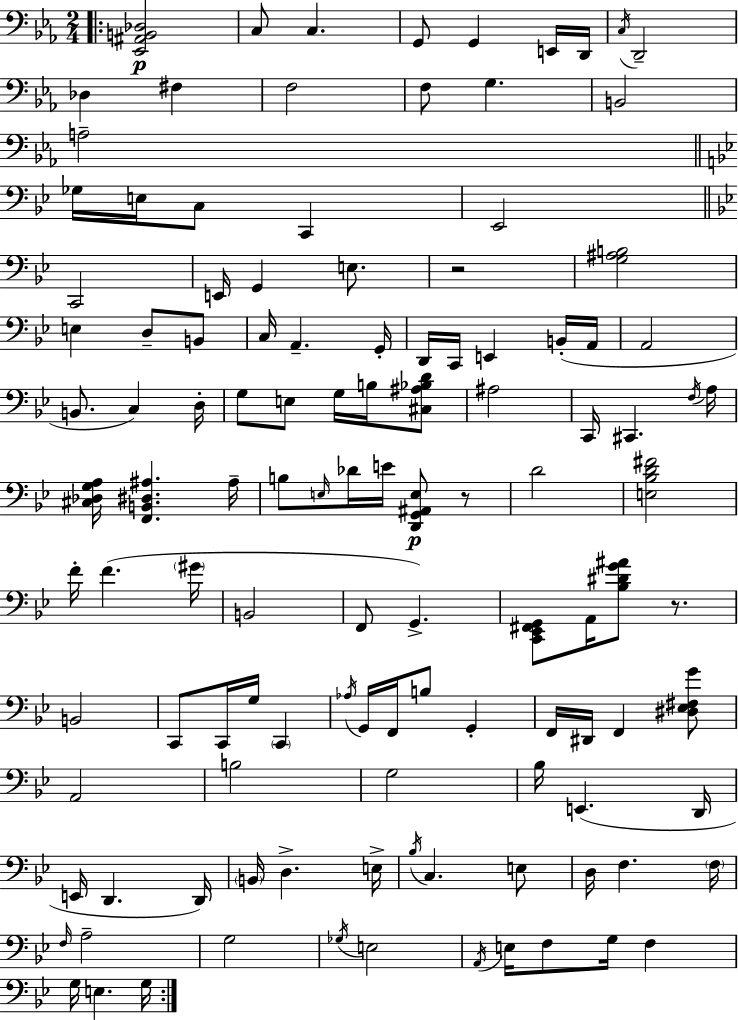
{
  \clef bass
  \numericTimeSignature
  \time 2/4
  \key c \minor
  \repeat volta 2 { \bar ".|:" <ees, ais, b, des>2\p | c8 c4. | g,8 g,4 e,16 d,16 | \acciaccatura { c16 } d,2-- | \break des4 fis4 | f2 | f8 g4. | b,2 | \break a2-- | \bar "||" \break \key bes \major ges16 e16 c8 c,4 | ees,2 | \bar "||" \break \key bes \major c,2 | e,16 g,4 e8. | r2 | <g ais b>2 | \break e4 d8-- b,8 | c16 a,4.-- g,16-. | d,16 c,16 e,4 b,16-.( a,16 | a,2 | \break b,8. c4) d16-. | g8 e8 g16 b16 <cis ais bes d'>8 | ais2 | c,16 cis,4. \acciaccatura { f16 } a16 | \break <cis des g a>16 <f, b, dis ais>4. ais16-- | b8 \grace { e16 } des'16 e'16 <d, g, ais, e>8\p r8 | d'2 | <e bes d' fis'>2 | \break f'16-. f'4.( \parenthesize gis'16 | b,2 | f,8 g,4.->) | <c, ees, fis, g,>8 a,16 <bes dis' g' ais'>8 r8. | \break b,2 | c,8 c,16 g16 \parenthesize c,4 | \acciaccatura { aes16 } g,16 f,16 b8 g,4-. | f,16 dis,16 f,4 <dis ees fis g'>8 | \break a,2 | b2 | g2 | bes16 e,4.( d,16 | \break e,16 d,4. d,16) | \parenthesize b,16 d4.-> e16-> | \acciaccatura { bes16 } c4. e8 | d16 f4. \parenthesize f16 | \break \grace { f16 } a2-- | g2 | \acciaccatura { ges16 } e2 | \acciaccatura { a,16 } e16 f8 g16 f4 | \break g16 e4. g16 | }
}